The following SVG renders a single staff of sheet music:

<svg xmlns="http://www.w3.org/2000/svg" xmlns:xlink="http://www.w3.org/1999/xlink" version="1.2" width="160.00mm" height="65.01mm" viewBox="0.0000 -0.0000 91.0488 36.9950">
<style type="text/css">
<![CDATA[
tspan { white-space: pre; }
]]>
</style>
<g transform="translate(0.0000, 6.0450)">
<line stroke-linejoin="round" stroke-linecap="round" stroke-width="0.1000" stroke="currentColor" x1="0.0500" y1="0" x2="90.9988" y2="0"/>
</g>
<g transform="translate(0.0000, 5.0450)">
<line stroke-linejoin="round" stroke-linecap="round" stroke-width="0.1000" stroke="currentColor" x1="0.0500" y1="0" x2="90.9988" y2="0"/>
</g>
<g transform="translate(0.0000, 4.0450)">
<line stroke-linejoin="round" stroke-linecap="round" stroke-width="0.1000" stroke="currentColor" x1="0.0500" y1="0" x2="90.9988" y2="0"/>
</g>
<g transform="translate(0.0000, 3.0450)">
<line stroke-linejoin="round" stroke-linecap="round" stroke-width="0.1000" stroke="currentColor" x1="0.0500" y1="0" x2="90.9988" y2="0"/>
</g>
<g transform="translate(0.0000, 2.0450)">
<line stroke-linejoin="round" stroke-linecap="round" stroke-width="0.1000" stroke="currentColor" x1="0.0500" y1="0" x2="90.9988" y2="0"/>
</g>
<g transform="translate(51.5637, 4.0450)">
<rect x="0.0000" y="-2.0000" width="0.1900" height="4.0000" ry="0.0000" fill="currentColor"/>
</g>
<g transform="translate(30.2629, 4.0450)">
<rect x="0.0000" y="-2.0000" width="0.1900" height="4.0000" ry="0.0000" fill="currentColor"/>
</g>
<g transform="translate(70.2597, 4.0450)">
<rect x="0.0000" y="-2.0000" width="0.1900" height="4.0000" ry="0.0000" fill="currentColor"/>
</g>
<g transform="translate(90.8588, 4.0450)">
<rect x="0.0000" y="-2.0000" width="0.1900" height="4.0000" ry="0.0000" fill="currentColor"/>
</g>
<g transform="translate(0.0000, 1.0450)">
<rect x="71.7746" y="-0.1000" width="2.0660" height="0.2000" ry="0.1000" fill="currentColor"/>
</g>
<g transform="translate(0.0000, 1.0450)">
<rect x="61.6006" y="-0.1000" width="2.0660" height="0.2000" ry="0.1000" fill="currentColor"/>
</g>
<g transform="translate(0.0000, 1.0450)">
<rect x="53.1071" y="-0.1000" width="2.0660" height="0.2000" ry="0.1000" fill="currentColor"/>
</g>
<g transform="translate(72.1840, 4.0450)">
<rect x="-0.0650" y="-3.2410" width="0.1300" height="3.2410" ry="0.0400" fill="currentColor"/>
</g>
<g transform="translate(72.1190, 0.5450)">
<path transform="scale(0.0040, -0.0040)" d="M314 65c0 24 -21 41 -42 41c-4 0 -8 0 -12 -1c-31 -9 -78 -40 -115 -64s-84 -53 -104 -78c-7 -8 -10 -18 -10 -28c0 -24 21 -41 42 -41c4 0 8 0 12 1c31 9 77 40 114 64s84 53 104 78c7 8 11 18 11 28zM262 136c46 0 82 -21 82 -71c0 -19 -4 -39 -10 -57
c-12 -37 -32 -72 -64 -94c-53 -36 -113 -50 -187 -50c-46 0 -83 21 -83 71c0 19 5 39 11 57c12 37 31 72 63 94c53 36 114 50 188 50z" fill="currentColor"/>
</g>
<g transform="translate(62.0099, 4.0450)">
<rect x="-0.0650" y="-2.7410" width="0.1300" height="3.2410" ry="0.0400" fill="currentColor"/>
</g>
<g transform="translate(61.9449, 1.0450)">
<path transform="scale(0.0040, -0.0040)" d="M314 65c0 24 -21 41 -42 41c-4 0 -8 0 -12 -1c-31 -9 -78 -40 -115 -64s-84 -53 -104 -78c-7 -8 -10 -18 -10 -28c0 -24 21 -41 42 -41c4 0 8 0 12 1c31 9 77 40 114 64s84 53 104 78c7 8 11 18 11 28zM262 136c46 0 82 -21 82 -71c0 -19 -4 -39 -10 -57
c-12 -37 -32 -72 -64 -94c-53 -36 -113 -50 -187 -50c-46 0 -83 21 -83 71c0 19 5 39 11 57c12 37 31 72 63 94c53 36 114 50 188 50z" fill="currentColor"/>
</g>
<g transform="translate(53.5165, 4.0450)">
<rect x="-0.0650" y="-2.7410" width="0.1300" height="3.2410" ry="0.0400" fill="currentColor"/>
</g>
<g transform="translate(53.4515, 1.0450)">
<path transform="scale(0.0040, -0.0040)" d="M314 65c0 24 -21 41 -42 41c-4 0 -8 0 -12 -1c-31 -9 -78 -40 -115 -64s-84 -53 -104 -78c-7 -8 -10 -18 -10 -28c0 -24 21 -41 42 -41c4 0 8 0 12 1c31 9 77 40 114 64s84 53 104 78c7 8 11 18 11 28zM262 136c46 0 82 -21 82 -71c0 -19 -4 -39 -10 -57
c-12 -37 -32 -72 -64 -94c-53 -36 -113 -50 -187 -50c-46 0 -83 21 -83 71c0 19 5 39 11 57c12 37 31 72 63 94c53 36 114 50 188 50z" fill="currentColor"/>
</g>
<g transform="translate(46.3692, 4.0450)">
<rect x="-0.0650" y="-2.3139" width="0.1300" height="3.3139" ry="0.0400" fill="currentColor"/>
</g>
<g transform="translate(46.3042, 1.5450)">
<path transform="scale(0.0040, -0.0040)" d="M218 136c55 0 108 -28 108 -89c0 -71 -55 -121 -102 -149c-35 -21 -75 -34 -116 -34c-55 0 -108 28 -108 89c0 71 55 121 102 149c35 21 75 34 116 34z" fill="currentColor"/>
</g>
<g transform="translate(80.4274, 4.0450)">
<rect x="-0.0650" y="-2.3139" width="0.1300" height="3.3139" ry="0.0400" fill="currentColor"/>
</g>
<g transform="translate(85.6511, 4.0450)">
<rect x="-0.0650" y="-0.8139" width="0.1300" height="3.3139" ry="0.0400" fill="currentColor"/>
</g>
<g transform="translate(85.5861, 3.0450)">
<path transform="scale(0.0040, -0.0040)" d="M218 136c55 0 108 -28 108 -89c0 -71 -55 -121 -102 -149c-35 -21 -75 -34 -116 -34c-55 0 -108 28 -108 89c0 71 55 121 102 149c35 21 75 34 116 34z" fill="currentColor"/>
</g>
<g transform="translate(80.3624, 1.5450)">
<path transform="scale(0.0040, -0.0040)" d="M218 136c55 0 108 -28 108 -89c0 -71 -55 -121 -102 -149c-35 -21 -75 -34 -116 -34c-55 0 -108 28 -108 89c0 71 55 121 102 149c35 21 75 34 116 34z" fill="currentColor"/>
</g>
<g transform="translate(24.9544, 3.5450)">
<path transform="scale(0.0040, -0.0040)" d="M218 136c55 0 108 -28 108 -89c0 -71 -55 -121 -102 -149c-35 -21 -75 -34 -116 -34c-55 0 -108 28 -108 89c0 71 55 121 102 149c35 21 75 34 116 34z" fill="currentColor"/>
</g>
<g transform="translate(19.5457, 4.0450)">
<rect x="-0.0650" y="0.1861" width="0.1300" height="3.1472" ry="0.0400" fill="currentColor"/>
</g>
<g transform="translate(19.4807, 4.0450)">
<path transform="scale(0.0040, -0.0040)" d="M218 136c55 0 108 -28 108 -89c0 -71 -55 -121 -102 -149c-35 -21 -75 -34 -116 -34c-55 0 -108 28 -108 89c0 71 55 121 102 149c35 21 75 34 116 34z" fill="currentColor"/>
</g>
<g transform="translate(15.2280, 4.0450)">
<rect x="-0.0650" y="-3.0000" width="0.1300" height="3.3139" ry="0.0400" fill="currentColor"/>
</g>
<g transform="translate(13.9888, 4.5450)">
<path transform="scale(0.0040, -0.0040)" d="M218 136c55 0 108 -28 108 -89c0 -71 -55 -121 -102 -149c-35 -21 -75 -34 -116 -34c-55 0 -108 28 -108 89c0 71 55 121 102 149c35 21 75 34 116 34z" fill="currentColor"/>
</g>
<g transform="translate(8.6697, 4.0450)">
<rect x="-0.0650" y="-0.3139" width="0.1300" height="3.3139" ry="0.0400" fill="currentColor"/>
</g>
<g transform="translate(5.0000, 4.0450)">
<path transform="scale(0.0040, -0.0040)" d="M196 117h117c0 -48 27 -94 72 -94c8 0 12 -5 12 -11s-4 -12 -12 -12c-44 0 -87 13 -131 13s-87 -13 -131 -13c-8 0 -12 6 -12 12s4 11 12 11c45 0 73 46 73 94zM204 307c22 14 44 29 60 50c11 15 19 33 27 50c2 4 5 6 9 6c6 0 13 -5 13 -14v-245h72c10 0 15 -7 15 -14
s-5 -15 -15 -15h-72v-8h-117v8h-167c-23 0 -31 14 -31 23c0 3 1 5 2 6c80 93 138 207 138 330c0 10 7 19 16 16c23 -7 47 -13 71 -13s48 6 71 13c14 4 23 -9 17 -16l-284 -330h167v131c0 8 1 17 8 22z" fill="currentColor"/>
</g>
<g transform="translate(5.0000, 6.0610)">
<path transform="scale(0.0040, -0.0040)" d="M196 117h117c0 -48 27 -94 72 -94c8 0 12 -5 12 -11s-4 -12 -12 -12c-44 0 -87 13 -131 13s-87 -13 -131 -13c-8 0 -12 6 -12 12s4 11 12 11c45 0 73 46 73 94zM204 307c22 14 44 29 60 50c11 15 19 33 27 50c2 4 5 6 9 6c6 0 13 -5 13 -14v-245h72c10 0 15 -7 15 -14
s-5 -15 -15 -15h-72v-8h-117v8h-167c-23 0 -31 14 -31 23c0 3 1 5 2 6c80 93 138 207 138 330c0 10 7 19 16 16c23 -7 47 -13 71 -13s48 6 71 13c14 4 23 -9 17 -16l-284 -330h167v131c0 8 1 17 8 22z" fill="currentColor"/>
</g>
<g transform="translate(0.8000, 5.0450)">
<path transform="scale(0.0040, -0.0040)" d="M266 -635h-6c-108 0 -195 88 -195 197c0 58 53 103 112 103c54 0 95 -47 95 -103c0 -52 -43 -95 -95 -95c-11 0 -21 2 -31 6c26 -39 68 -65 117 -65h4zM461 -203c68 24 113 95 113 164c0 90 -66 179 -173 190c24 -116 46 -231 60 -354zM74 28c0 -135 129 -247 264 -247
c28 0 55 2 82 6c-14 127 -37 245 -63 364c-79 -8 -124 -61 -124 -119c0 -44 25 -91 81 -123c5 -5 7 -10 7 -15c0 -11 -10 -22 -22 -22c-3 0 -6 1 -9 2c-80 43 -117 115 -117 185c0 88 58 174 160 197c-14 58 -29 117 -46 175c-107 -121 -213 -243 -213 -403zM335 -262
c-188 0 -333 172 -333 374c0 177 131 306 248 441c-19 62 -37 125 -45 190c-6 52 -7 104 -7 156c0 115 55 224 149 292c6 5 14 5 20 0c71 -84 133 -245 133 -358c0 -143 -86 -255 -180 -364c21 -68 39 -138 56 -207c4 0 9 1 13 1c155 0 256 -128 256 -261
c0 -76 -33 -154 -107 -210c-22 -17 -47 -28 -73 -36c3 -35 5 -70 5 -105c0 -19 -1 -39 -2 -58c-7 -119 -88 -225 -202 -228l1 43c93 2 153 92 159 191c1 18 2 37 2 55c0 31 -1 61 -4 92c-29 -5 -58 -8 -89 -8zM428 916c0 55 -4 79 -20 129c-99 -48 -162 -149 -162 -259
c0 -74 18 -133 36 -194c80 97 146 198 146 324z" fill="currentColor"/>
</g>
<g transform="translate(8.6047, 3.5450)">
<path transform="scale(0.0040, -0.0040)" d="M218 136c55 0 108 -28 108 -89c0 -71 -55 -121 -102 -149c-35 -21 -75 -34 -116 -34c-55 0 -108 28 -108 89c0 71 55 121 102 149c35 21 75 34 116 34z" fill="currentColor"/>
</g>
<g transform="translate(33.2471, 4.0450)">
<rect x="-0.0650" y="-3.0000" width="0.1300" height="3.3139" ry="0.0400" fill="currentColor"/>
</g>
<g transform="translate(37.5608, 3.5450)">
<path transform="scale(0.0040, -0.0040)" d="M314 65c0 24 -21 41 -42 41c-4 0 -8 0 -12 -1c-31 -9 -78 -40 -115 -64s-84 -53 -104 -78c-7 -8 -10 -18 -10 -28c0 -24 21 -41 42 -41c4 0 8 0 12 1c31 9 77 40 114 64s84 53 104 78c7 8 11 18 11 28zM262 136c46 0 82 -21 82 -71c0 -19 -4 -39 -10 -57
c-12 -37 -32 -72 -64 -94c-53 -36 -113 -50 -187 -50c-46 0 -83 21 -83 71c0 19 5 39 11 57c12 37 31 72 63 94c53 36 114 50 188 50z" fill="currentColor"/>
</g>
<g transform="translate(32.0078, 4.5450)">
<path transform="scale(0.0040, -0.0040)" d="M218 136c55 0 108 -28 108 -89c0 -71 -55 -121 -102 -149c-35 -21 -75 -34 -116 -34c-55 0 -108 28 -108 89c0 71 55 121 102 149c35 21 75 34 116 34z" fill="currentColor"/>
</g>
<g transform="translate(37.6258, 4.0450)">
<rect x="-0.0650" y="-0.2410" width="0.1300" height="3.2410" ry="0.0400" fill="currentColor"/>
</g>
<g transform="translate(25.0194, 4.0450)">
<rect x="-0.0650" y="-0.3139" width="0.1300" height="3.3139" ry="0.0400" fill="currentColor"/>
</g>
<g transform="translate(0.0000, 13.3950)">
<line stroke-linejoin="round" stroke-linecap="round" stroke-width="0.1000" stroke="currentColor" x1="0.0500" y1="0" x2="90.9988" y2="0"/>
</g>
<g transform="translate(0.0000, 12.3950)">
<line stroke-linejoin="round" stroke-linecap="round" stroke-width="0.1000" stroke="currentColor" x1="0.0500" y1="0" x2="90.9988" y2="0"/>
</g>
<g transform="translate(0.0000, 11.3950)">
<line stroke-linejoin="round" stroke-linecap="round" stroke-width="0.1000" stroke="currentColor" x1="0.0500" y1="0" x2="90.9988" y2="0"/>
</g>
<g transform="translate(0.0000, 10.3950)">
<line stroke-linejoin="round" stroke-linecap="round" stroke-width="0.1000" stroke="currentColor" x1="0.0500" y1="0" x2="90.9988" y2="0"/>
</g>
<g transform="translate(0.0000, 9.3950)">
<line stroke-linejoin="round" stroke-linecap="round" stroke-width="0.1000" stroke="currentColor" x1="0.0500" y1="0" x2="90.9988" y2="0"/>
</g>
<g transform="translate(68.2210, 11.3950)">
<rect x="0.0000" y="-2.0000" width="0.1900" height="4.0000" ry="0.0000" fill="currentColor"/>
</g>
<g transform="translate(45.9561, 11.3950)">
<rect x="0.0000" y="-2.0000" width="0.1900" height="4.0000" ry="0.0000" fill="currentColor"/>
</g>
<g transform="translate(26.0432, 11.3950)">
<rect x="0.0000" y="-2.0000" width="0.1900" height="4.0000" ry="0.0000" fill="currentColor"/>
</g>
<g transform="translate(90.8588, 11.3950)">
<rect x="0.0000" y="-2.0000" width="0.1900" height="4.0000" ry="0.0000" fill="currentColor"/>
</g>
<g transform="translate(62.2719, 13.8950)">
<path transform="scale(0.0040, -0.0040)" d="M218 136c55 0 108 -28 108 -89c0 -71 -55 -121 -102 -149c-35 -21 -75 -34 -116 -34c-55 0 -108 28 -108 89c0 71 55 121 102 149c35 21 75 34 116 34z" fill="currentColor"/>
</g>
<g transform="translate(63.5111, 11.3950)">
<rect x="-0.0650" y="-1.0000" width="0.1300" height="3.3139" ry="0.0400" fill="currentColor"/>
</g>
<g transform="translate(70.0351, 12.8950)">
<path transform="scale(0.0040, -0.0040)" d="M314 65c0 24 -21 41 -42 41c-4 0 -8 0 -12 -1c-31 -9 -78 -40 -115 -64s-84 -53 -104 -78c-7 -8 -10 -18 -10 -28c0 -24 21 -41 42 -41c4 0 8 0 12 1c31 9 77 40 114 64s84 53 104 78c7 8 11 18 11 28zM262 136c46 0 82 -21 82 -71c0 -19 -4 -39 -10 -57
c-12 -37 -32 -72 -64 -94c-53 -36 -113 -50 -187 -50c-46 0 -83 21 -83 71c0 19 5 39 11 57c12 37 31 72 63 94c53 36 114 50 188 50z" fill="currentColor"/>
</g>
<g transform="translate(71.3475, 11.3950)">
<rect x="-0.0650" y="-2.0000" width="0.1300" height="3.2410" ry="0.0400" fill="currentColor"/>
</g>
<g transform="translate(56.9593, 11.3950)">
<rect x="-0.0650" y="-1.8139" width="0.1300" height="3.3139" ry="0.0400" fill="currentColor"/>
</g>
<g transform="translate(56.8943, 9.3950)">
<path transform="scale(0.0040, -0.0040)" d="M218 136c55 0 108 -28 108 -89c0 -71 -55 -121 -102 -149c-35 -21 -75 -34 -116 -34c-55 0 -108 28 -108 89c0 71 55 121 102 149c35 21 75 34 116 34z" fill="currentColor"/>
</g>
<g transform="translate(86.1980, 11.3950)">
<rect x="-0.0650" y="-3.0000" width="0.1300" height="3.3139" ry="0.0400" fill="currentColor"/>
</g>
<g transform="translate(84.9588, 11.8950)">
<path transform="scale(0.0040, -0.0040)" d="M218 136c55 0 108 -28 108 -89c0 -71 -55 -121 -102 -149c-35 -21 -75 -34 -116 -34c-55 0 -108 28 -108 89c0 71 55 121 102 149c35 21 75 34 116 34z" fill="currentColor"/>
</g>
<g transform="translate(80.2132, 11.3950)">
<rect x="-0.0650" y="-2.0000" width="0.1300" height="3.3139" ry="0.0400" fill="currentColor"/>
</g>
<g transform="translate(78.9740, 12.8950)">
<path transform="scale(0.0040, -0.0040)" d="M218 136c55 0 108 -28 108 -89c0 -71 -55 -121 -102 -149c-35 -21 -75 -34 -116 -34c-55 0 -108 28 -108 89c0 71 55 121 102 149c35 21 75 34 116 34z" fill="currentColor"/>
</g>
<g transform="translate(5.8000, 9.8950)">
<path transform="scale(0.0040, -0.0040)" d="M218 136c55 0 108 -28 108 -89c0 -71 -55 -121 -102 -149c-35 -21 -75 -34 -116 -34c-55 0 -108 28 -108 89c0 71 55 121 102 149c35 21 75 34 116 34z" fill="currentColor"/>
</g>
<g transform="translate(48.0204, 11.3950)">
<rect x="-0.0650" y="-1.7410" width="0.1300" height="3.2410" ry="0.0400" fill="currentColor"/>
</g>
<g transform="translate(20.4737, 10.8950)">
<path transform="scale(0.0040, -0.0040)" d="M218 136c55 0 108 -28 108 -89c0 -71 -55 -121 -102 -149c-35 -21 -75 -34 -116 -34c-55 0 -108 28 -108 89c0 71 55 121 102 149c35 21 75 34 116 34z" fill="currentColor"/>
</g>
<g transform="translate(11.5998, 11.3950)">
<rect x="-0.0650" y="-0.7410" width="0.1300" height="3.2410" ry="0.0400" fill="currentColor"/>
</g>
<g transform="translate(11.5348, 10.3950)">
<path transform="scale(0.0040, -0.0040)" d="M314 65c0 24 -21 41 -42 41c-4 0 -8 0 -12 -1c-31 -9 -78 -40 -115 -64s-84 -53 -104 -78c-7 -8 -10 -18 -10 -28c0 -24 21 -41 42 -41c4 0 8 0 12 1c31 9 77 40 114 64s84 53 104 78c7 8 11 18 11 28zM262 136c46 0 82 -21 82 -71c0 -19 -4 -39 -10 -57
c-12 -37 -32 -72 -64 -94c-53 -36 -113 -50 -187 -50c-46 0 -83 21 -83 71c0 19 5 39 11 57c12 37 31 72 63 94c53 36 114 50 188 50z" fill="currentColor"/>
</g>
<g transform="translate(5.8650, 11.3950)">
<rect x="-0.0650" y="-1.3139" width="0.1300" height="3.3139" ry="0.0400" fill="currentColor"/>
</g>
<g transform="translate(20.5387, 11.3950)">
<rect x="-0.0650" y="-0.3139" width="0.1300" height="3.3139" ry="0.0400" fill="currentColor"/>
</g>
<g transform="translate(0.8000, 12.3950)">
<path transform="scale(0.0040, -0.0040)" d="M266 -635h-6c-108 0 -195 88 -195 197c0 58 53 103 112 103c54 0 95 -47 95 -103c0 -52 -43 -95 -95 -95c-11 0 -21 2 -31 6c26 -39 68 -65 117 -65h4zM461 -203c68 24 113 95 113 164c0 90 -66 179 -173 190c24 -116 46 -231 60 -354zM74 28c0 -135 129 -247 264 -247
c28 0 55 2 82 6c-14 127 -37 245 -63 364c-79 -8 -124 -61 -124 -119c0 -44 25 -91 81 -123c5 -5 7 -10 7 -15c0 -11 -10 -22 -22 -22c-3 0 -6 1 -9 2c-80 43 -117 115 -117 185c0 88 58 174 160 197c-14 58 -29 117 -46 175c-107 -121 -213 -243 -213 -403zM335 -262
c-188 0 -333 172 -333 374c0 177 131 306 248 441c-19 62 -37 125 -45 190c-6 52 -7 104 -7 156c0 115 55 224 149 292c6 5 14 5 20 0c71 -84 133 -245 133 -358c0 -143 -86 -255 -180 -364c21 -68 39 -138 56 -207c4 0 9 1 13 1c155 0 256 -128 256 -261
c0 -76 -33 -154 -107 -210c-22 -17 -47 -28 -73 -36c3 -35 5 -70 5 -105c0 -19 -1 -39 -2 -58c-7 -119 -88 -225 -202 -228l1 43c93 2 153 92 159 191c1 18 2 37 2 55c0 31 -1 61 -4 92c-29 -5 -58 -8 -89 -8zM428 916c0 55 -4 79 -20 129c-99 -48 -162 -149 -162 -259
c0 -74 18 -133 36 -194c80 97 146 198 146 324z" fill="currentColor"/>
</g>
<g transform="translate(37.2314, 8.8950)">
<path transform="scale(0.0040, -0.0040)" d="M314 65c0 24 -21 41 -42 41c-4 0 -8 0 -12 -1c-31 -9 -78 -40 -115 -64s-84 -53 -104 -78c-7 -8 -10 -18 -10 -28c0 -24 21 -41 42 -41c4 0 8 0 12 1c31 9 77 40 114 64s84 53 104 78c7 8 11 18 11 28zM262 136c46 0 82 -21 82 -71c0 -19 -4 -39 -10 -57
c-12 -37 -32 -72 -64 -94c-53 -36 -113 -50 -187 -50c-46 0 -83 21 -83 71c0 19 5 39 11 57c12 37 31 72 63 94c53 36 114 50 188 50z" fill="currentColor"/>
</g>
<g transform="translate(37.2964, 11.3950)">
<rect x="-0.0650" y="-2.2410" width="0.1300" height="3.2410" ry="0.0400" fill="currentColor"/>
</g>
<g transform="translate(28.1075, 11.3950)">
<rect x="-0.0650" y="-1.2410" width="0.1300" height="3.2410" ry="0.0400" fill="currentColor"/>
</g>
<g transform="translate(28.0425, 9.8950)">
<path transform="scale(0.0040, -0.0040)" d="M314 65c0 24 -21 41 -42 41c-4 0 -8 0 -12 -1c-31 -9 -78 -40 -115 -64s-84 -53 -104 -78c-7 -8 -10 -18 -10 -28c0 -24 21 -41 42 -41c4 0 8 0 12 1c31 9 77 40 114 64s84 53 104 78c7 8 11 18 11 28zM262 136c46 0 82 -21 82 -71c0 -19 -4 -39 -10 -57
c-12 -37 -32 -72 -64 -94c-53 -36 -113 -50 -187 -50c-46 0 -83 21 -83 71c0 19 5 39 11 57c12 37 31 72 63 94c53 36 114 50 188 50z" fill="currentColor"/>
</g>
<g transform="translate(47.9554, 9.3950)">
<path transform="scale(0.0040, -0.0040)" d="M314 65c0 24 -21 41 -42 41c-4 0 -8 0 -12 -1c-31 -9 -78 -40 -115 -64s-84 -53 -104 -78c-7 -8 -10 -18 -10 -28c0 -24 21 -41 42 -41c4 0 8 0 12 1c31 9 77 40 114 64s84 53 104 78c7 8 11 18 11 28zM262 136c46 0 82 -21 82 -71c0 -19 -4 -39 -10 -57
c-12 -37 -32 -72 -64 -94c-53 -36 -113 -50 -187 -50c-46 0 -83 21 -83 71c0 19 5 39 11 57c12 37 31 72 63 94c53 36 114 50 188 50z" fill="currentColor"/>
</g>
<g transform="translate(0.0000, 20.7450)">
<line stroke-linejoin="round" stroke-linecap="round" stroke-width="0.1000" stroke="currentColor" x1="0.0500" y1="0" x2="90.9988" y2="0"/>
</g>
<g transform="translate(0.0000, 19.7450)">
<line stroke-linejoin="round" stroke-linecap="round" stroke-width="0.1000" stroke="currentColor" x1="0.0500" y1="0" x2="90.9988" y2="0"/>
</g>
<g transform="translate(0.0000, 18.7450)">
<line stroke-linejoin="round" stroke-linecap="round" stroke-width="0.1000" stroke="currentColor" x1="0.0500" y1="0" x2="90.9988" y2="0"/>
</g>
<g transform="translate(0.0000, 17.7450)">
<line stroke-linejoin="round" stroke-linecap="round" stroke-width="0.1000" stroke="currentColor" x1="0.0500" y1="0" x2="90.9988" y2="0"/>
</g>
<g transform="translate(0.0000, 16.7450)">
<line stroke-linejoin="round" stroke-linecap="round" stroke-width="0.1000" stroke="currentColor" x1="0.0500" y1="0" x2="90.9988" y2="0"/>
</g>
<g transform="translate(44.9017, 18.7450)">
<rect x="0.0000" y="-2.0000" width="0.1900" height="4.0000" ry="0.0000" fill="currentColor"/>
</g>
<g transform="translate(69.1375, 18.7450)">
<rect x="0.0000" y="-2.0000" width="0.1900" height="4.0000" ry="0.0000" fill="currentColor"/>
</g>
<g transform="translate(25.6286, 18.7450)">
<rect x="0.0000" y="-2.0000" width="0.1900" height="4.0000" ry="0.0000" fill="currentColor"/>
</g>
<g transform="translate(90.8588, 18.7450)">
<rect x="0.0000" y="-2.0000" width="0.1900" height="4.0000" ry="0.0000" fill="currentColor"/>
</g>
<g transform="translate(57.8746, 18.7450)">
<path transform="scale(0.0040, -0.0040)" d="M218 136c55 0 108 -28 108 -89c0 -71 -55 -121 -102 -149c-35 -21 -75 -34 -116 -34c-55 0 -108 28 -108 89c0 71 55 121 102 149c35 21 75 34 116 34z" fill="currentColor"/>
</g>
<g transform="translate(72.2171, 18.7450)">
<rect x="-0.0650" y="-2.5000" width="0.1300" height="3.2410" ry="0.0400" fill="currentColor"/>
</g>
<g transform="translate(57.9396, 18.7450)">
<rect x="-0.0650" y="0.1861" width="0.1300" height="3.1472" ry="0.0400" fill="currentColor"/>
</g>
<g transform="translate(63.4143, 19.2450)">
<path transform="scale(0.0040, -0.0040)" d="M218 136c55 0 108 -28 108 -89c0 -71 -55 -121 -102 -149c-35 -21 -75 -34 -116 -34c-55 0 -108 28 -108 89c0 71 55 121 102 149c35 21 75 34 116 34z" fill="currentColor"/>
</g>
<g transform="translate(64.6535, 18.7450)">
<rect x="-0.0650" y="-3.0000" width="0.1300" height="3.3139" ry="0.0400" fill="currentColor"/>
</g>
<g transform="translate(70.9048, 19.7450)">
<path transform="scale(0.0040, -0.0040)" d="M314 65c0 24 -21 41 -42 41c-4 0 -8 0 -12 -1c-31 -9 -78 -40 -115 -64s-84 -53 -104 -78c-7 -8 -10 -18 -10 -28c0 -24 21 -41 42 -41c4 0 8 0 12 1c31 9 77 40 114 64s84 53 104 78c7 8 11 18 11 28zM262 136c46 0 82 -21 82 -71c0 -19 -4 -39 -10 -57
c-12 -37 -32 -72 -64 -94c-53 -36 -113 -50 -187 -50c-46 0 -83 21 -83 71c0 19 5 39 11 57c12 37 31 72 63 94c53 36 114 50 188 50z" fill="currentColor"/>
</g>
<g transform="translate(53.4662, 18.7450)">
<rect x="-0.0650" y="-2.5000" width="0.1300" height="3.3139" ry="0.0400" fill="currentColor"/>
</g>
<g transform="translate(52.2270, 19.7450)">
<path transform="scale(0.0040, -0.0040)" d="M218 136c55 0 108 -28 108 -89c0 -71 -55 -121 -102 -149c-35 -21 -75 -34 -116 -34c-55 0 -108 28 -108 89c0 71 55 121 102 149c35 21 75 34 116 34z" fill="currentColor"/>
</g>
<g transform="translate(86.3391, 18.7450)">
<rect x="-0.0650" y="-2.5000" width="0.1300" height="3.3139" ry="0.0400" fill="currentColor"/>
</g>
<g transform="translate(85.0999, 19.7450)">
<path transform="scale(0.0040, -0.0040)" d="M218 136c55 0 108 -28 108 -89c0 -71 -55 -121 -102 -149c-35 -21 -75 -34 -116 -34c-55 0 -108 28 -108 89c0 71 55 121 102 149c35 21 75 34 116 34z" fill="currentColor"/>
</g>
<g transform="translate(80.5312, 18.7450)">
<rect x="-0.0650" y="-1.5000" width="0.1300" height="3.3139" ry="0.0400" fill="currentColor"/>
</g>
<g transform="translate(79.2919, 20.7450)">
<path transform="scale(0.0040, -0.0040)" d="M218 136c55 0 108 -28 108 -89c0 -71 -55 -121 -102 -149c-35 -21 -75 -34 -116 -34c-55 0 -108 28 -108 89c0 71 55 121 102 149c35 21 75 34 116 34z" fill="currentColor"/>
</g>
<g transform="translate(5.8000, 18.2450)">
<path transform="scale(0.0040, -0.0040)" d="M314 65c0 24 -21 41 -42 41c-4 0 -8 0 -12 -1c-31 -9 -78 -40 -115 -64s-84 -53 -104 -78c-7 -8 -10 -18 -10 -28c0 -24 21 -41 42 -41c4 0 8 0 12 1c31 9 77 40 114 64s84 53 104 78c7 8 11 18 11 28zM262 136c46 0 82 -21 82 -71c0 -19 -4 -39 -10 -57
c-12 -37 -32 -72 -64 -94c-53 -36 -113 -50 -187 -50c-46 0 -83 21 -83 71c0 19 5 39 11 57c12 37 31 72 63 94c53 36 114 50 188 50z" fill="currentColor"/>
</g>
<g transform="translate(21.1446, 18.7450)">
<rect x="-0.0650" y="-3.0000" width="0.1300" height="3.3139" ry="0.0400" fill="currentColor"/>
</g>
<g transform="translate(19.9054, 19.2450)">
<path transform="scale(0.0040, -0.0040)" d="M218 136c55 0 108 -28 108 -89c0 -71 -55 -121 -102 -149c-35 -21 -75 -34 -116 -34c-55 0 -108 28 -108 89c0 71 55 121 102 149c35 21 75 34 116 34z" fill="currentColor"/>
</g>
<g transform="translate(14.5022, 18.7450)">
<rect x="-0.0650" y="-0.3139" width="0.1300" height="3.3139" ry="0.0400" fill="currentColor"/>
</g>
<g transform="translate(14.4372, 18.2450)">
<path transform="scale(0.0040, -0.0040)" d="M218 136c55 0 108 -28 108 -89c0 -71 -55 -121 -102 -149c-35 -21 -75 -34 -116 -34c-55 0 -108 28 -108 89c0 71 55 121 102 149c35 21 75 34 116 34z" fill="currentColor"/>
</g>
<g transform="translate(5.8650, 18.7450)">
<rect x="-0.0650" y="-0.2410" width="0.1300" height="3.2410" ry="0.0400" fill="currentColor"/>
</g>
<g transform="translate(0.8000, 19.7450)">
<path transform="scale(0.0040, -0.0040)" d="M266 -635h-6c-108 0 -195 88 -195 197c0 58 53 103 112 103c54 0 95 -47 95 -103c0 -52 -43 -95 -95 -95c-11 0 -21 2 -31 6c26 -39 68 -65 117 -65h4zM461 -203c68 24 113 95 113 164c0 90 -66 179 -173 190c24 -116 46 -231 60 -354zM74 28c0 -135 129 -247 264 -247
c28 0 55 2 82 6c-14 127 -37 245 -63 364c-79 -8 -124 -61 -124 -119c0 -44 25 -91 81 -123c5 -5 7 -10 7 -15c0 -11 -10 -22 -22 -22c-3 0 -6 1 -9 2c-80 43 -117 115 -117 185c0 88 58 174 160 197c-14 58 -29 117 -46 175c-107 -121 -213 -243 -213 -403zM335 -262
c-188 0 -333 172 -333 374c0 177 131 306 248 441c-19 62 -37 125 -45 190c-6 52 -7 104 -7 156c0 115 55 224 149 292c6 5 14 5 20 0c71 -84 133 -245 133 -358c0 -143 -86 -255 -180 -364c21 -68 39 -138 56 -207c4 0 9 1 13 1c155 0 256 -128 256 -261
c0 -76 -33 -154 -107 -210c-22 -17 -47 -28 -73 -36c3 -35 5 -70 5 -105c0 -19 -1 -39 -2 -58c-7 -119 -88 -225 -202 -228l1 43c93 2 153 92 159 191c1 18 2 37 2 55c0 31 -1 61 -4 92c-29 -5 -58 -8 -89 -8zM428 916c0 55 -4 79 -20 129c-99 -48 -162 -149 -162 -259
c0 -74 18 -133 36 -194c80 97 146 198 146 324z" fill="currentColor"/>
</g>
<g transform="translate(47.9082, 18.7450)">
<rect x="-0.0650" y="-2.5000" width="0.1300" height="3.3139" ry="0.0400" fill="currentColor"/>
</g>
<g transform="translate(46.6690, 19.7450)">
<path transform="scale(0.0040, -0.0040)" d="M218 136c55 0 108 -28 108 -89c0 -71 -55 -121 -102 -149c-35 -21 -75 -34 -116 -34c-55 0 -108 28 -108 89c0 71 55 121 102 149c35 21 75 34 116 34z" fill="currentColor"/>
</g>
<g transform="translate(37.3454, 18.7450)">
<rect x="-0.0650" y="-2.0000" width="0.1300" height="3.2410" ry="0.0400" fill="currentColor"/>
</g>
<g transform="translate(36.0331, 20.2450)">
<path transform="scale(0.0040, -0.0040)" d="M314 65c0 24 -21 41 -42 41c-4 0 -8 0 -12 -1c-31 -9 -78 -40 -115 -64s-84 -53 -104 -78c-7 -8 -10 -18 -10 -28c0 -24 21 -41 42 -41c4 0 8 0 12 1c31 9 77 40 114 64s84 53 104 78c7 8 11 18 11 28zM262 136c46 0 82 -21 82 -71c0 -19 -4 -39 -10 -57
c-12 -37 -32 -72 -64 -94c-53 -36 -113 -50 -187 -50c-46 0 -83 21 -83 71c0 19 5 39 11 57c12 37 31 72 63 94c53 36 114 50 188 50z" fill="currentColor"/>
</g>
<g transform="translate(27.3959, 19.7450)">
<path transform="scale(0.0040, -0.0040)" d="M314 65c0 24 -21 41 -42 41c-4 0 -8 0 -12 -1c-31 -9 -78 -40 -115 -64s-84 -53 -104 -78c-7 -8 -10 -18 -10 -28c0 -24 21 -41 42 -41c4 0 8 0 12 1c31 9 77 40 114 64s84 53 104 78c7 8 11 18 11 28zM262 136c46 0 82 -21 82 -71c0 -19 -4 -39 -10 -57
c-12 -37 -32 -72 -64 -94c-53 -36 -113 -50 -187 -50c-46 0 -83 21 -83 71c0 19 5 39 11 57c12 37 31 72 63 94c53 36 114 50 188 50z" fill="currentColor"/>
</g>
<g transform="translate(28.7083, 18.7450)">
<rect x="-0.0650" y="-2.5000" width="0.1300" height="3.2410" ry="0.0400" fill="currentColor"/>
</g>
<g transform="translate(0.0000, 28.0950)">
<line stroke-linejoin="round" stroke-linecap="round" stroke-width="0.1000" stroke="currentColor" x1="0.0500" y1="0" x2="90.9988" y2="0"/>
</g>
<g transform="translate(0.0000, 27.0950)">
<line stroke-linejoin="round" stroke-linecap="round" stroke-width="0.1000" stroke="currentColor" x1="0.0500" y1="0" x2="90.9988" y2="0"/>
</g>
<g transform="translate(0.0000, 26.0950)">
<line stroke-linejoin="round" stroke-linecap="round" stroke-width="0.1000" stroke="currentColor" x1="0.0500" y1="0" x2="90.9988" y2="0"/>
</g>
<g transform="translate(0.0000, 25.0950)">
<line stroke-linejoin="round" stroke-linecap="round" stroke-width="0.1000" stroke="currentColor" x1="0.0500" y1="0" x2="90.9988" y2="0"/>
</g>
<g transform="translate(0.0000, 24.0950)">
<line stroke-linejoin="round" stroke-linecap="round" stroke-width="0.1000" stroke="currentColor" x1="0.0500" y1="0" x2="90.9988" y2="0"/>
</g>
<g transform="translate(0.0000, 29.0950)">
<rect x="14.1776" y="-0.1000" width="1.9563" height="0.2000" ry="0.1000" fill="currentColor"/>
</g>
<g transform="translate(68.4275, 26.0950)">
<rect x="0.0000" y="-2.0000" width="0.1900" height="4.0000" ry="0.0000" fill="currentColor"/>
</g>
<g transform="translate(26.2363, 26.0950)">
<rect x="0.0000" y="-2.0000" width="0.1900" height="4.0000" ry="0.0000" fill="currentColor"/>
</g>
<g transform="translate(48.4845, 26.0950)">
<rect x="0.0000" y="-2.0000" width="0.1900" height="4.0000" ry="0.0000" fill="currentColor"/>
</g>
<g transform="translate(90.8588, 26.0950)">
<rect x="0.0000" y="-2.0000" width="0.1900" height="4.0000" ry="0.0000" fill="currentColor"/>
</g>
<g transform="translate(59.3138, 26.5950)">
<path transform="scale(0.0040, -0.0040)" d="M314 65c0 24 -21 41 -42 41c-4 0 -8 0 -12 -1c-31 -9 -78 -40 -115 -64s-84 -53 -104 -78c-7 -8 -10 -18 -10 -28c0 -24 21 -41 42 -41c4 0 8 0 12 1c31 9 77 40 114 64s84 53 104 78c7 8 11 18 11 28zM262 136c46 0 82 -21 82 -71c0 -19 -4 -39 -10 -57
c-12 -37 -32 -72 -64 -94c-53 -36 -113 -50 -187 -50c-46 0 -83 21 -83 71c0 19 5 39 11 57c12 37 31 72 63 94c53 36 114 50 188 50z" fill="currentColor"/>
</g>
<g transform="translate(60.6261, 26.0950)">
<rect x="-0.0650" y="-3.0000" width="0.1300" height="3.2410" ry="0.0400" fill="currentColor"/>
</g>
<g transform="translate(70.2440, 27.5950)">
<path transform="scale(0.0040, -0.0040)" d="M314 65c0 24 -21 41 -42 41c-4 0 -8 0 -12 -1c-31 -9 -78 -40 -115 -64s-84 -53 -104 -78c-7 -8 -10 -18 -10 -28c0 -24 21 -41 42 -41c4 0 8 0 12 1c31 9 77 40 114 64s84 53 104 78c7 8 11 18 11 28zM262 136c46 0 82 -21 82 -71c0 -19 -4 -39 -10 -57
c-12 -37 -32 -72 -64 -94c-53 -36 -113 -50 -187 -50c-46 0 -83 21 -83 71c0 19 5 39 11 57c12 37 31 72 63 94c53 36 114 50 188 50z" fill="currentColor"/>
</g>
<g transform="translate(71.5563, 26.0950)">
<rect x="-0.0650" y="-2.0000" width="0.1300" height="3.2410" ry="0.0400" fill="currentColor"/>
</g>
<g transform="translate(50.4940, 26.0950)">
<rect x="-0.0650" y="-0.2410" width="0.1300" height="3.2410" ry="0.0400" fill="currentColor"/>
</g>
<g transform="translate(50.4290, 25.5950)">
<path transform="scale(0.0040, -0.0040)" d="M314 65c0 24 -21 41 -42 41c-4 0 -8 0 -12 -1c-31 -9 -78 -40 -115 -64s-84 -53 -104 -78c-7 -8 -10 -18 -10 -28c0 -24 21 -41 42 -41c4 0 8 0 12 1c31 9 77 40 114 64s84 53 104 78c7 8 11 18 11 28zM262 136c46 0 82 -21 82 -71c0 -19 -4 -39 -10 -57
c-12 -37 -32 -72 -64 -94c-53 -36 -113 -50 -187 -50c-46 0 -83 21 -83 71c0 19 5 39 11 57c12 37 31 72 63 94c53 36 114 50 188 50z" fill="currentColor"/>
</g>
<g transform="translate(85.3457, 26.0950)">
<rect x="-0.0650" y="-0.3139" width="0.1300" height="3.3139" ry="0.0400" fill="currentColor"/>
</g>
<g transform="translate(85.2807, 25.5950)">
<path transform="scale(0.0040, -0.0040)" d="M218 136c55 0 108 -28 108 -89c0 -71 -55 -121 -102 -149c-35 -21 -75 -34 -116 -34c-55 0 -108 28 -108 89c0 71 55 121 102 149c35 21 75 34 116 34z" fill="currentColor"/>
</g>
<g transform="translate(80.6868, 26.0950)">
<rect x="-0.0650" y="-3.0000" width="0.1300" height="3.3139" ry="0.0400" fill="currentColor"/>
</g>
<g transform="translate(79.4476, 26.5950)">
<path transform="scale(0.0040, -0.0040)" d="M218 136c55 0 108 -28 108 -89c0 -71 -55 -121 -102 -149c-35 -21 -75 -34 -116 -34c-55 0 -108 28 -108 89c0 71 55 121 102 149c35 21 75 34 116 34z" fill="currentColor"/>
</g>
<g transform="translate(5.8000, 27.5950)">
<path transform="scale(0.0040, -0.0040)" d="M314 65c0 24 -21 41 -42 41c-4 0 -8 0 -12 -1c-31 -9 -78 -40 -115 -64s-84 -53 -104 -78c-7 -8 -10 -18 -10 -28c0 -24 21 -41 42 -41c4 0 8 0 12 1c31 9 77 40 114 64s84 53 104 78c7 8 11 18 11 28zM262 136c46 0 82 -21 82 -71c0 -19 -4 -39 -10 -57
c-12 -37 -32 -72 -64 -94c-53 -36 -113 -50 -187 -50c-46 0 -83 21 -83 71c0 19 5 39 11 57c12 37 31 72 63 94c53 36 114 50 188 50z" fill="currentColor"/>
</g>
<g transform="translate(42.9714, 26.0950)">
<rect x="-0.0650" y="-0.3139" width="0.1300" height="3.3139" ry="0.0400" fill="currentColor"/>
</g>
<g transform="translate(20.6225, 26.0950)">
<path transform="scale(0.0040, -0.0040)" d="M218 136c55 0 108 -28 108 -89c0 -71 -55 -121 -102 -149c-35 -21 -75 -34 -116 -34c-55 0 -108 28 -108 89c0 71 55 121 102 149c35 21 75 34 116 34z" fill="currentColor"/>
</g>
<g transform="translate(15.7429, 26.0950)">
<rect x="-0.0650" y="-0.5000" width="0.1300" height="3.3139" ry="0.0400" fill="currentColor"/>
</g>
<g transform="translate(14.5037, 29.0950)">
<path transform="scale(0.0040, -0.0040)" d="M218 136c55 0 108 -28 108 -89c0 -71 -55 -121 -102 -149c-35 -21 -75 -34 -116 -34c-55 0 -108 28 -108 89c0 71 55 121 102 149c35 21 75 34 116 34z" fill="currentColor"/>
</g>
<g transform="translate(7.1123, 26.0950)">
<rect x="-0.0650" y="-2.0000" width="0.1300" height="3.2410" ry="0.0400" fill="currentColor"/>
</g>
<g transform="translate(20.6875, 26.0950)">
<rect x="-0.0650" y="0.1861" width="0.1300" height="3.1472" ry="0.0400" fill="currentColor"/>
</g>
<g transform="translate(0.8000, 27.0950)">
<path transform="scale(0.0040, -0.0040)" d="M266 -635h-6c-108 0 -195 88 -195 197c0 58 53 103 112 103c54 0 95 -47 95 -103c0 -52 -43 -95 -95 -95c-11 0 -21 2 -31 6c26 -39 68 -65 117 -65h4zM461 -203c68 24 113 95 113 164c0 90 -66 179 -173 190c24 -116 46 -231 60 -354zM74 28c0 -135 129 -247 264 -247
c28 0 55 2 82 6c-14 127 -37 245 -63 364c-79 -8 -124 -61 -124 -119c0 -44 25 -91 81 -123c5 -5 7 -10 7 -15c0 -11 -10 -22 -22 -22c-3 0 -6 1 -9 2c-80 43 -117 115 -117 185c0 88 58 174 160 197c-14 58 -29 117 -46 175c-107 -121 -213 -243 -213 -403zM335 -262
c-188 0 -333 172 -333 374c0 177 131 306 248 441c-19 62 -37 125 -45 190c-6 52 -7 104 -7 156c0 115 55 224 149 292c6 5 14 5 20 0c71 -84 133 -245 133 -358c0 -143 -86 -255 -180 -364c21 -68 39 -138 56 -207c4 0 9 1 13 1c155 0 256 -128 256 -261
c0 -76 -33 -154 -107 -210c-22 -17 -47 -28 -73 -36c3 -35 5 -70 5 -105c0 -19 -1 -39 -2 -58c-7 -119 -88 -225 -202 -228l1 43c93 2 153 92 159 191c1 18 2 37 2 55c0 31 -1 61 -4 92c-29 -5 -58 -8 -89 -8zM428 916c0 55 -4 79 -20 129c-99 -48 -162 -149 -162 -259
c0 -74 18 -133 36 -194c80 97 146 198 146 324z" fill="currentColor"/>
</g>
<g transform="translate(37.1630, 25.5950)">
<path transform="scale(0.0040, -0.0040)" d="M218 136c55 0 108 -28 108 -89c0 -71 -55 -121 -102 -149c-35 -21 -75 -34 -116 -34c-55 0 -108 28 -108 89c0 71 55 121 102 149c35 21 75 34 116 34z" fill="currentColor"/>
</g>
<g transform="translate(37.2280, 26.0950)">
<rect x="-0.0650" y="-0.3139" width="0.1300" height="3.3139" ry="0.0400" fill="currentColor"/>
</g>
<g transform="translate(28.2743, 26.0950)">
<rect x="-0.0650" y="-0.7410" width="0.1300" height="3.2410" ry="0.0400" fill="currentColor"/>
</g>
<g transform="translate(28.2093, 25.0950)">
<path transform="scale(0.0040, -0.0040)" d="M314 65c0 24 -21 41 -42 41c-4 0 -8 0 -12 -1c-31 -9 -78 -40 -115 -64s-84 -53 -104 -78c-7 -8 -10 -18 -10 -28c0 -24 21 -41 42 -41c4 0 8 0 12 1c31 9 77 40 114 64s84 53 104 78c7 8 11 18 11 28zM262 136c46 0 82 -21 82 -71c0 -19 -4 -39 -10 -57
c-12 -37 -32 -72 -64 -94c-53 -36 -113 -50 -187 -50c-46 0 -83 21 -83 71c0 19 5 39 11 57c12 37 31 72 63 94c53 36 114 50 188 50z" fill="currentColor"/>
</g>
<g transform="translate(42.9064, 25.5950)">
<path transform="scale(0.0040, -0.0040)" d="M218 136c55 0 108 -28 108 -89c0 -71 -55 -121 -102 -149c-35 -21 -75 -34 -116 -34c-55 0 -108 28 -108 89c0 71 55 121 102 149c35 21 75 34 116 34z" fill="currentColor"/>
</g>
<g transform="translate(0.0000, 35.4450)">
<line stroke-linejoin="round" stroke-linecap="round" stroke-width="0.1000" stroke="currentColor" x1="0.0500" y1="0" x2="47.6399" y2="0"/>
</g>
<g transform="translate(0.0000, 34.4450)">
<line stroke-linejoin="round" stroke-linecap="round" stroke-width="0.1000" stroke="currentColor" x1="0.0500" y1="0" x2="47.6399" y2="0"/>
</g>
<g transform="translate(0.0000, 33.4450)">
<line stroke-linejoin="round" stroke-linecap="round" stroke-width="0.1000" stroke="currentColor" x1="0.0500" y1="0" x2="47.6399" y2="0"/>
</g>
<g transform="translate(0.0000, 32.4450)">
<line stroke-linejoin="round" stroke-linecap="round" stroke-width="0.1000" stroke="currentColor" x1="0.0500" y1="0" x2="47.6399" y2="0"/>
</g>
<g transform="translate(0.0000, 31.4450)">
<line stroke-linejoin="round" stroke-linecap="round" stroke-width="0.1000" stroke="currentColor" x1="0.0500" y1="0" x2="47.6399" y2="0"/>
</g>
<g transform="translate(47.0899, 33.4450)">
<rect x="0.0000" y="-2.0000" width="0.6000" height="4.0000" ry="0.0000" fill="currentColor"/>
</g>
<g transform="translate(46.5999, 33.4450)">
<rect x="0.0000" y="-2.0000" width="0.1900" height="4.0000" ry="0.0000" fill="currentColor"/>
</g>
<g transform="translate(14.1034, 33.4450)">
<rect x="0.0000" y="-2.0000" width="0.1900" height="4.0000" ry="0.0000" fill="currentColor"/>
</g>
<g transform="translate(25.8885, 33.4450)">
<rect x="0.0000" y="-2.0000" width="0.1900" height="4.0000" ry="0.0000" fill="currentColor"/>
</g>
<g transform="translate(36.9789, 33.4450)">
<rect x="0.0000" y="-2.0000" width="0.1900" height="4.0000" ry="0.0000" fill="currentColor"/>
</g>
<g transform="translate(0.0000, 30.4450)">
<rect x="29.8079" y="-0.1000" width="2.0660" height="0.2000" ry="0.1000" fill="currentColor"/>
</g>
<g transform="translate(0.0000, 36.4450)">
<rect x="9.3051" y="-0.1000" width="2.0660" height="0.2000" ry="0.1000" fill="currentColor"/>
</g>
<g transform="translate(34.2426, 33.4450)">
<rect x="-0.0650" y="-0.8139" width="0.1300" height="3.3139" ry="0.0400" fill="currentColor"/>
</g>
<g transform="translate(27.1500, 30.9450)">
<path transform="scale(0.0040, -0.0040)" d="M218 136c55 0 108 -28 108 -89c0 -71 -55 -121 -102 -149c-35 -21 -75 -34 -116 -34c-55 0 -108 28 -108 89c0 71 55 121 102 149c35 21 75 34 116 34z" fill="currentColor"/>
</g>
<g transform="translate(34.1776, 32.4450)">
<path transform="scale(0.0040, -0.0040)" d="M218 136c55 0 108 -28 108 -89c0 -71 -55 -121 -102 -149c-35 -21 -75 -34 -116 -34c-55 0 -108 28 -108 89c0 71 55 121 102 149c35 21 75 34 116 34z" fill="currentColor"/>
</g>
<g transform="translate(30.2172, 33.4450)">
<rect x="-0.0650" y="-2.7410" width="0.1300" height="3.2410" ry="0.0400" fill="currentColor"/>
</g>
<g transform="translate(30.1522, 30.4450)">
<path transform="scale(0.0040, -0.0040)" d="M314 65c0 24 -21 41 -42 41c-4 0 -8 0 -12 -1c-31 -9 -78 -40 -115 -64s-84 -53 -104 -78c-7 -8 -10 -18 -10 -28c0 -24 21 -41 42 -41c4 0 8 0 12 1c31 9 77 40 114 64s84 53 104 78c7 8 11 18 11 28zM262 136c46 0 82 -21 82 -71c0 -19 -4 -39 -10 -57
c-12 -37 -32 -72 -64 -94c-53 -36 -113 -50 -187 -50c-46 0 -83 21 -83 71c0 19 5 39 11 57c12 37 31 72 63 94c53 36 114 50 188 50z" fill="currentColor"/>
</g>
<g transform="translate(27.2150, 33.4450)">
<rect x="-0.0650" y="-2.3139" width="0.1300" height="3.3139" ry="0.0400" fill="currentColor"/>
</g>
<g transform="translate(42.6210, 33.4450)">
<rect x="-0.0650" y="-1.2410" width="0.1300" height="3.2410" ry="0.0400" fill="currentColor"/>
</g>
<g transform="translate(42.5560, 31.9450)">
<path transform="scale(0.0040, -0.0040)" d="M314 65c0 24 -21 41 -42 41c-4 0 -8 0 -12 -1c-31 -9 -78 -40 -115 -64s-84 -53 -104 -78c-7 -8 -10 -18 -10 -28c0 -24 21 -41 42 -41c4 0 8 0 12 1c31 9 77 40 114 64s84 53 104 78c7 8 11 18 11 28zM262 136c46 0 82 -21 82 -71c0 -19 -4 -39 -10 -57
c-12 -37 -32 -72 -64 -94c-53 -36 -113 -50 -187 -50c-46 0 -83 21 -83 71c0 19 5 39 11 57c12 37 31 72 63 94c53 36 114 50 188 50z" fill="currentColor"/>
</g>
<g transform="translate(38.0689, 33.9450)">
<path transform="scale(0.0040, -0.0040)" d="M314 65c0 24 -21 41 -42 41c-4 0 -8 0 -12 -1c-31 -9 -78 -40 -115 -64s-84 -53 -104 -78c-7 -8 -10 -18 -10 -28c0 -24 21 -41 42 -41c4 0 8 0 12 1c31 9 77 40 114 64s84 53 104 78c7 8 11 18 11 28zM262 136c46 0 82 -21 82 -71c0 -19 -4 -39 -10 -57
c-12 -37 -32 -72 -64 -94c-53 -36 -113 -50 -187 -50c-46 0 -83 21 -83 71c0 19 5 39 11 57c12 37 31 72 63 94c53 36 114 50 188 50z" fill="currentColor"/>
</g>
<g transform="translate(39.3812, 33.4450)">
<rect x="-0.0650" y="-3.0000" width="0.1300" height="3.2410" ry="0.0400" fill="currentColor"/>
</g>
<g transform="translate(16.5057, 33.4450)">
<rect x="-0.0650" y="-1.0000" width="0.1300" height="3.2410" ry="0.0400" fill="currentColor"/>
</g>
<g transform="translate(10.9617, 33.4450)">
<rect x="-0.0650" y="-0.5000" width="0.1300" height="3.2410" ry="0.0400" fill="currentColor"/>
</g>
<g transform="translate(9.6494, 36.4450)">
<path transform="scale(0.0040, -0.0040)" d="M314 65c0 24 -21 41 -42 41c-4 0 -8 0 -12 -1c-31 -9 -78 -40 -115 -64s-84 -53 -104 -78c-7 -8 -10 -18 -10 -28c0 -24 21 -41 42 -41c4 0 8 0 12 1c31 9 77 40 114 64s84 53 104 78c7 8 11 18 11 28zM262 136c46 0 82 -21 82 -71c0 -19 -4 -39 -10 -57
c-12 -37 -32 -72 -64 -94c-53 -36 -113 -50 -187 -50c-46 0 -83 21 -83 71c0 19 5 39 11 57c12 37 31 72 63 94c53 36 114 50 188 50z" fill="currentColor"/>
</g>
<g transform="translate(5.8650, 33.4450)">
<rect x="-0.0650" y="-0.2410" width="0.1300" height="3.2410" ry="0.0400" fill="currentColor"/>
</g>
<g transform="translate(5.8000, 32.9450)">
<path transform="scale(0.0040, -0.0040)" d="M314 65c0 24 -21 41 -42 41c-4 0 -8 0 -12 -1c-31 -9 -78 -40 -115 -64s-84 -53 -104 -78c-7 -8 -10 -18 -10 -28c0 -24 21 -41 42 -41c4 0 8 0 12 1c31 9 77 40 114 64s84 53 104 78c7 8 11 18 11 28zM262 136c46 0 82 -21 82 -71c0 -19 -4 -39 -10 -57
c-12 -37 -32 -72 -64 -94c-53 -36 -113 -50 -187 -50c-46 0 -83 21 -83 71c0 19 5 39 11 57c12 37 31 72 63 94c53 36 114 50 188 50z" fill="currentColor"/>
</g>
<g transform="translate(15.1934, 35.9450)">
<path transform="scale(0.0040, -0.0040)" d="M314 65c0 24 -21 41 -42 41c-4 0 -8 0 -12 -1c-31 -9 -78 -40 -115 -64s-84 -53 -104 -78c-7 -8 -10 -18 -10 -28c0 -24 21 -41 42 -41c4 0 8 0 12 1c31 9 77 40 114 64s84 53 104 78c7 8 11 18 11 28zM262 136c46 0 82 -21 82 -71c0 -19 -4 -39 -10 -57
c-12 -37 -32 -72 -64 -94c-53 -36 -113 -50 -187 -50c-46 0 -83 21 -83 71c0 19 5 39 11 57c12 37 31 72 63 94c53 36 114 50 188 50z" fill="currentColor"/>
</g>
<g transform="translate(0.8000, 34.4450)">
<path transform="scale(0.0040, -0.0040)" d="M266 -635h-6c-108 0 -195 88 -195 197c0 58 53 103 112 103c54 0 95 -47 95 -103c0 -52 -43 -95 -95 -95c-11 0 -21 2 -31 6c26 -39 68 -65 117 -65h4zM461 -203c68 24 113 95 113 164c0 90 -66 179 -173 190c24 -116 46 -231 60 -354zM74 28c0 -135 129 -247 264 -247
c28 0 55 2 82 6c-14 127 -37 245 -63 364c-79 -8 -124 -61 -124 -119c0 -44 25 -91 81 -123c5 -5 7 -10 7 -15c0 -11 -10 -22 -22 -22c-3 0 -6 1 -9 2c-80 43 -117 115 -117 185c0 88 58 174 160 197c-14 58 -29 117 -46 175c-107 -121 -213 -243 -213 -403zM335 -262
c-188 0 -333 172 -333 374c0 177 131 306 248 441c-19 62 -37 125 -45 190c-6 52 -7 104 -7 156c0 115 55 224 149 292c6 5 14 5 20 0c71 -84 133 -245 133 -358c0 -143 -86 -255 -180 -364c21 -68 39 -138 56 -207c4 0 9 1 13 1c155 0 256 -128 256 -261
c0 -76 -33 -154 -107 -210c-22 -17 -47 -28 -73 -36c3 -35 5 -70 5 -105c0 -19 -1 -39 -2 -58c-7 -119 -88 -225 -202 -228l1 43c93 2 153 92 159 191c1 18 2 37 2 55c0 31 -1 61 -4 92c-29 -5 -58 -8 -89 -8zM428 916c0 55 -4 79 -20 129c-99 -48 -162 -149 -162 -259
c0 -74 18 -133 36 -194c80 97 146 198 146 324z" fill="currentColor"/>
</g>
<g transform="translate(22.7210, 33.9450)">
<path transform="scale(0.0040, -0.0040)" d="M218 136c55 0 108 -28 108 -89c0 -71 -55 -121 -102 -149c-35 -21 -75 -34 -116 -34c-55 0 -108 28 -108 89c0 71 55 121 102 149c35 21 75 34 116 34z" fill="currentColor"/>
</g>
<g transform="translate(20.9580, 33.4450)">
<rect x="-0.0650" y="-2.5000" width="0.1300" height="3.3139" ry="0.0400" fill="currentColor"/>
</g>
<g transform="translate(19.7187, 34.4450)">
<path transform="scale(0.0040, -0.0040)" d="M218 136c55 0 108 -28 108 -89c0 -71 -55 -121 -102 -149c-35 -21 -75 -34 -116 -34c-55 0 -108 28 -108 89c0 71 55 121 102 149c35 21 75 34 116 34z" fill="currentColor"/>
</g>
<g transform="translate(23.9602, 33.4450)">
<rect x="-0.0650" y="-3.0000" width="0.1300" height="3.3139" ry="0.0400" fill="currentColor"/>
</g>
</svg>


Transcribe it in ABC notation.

X:1
T:
M:4/4
L:1/8
K:C
c2 A2 B2 c2 | A2 c4 g2 | a4 a4 | b4 g2 d2 |
e2 d4 c2 | e4 g4 | f4 f2 D2 | F4 F2 A2 |
c4 c2 A2 | G4 F4 | G2 G2 B2 A2 | G4 E2 G2 |
F4 C2 B2 | d4 c2 c2 | c4 A4 | F4 A2 c2 |
c4 C4 | D4 G2 A2 | g2 a4 d2 | A4 e4 |]